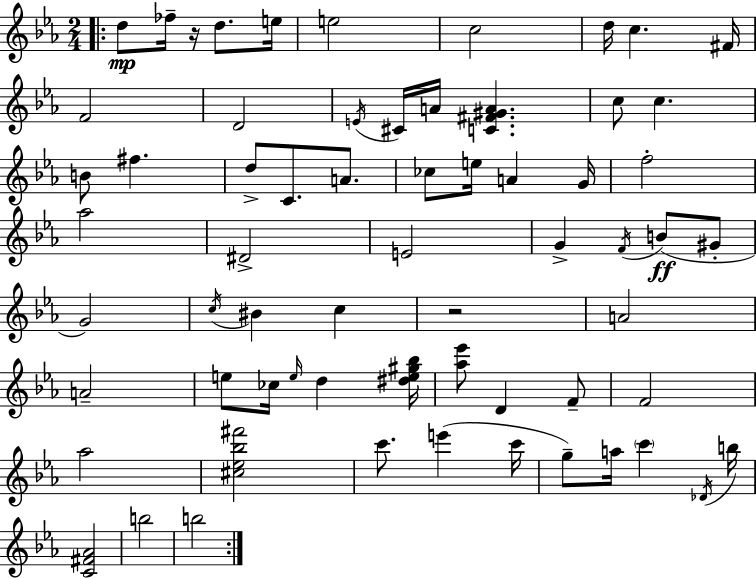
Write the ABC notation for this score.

X:1
T:
M:2/4
L:1/8
K:Eb
|: !mp!d !tenuto!_f/2 z/2 d3/2 =e/2 | =e4 | c4 | d/2 c3 ^F/2 |
F4 | D4 | {/=E/2} ^C/2 =A/2 [=C^F^G=A]3 | c c3 |
=B ^f3 | !accent!d C3/2 =A3/2 | _c =e/2 =A2 G/2 | .f4 |
a4 | !accent!^D4 | =E4 | !accent!G2 {/F/2} (!ff!=B .^G |
G4) | {/c/2} ^B2 c2 | z4 | =A4 |
!tenuto!=A4 | =e _c/2 {=e/2} d2 [^d=e^gb]/2 | [ae'] D2 !tenuto!F | F4 |
a4 | [^ceb^f']4 | c'3/2 (=e'2 c'/2 | !tenuto!g) =a/2 c'2 {/_D/2} =b/2 |
[C^FA]4 | =b4 | =b4 :|